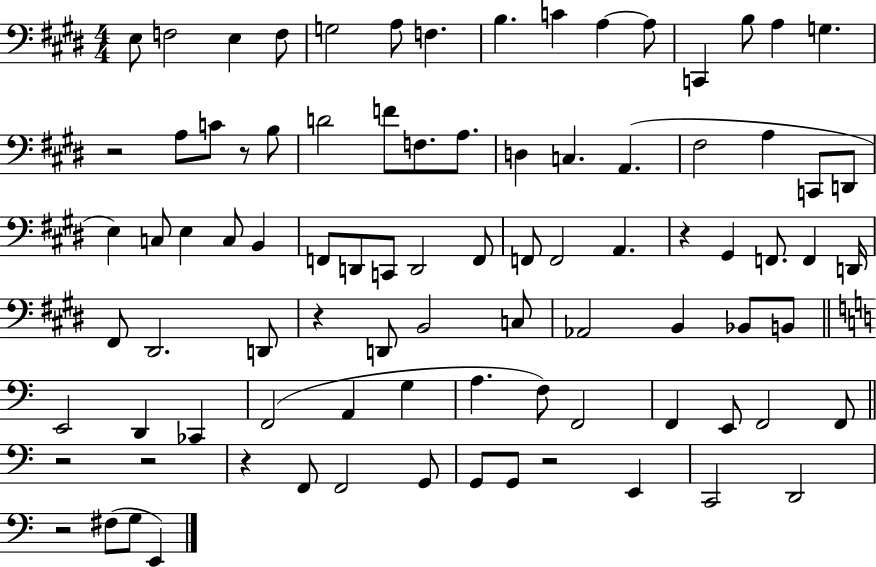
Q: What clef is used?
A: bass